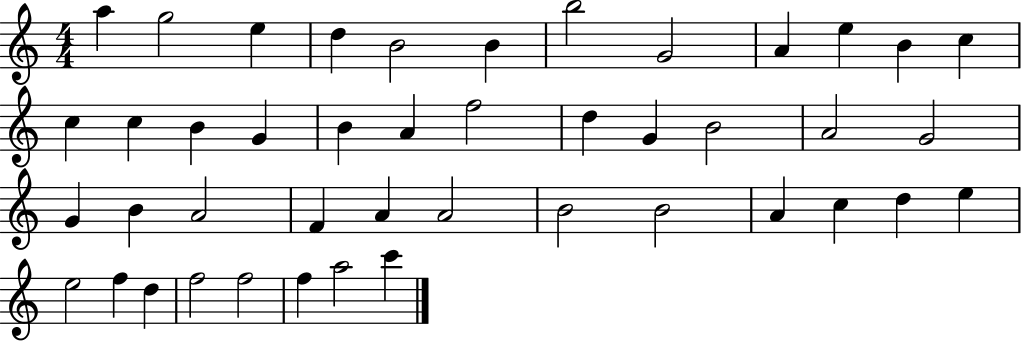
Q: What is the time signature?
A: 4/4